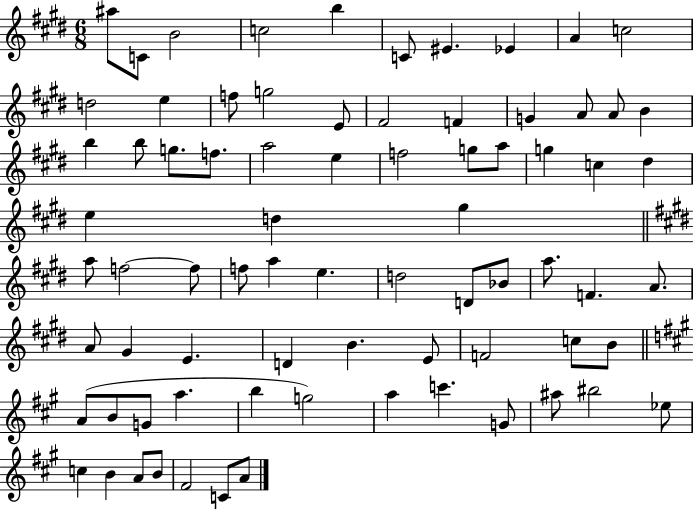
A#5/e C4/e B4/h C5/h B5/q C4/e E#4/q. Eb4/q A4/q C5/h D5/h E5/q F5/e G5/h E4/e F#4/h F4/q G4/q A4/e A4/e B4/q B5/q B5/e G5/e. F5/e. A5/h E5/q F5/h G5/e A5/e G5/q C5/q D#5/q E5/q D5/q G#5/q A5/e F5/h F5/e F5/e A5/q E5/q. D5/h D4/e Bb4/e A5/e. F4/q. A4/e. A4/e G#4/q E4/q. D4/q B4/q. E4/e F4/h C5/e B4/e A4/e B4/e G4/e A5/q. B5/q G5/h A5/q C6/q. G4/e A#5/e B#5/h Eb5/e C5/q B4/q A4/e B4/e F#4/h C4/e A4/e